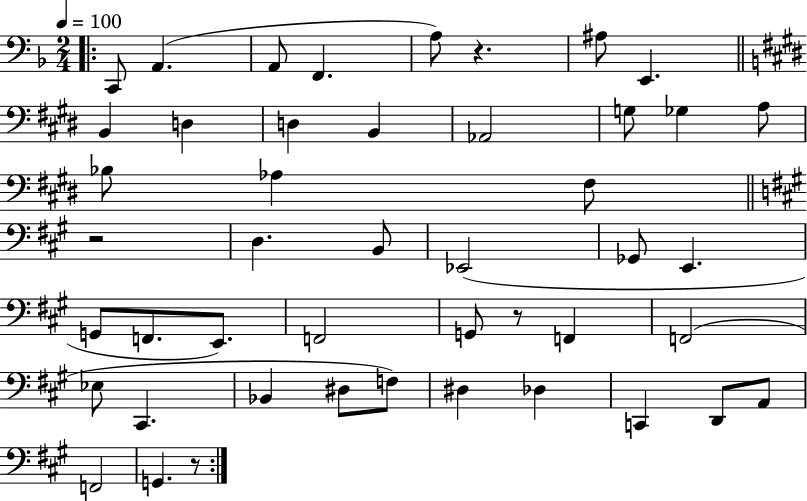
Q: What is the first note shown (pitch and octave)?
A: C2